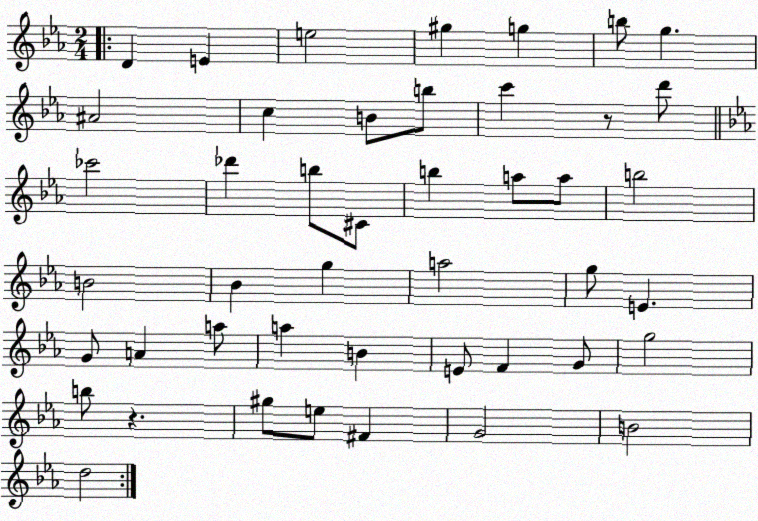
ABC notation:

X:1
T:
M:2/4
L:1/8
K:Eb
|: D2 =E2 | =e4 | ^g2 =g2 | =b g3 |
^A4 | c2 =B =b | c'2 z d' ||
K:Eb
_c'4 | _d'2 =b ^C | =b2 =a =a | =b4 |
=B4 | B2 g2 | =a4 | g =E3 |
G =A2 =a | =a2 =B2 | =E F2 G | g4 |
=b z3 | ^g =e ^F2 | G4 | =B4 |
d4 :|